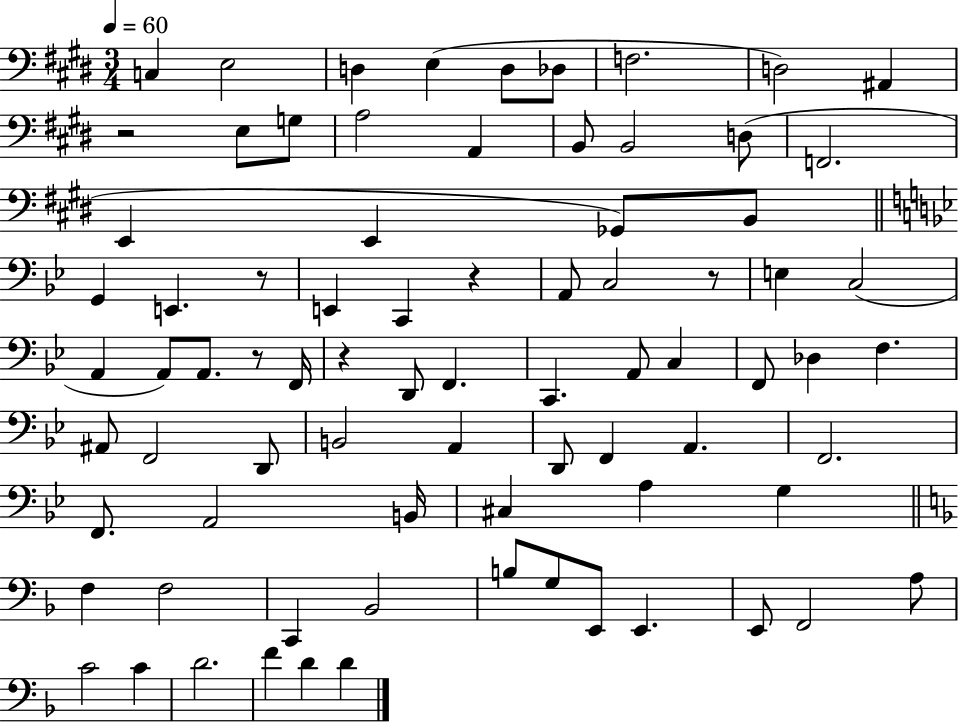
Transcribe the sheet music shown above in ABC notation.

X:1
T:
M:3/4
L:1/8
Q:1/4=60
K:E clef=bass
=C,2 E,4 | =D,2 (E,2 =D, _D, | =F,6 | =D,4) ^A,,2 |
z4 E, =G, | A,4 A,,2 | B,, B,,4 (=D, | =F,,6 |
E,,2 E,,2 _G,,) B,, ||
K:Bb clef=bass
G,,2 =E,,3 z | =E,,2 C,,2 z2 | A,, C,4 z | =E,2 (C,4 |
A,,2 A,,) A,,3/2 z F,,/2 | z2 D,, F,,3 | C,,3 A,, C,2 | F,, _D,2 F,3 |
^A,, F,,4 D,, | =B,,4 A,,2 | D,, F,,2 A,,3 | F,,6 |
F,,3/2 A,,4 =B,,/2 | ^C,2 A,2 G,2 ||
K:Dm clef=bass
F,2 F,4 | C,,2 B,,4 | =B, G, E,, E,,3 | E,, F,,4 A, |
C4 C2 | D6 | F2 D2 D2 |]